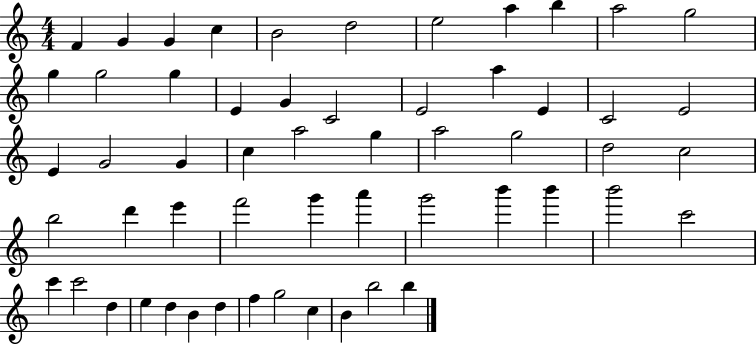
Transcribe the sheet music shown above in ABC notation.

X:1
T:
M:4/4
L:1/8
K:C
F2 G2 G2 c2 | B4 d4 | e4 a2 b2 | a4 g4 |
g2 g4 g2 | E2 G2 C4 | E4 a2 E2 | C4 E4 |
E2 G4 G2 | c2 a4 g2 | a4 g4 | d4 c4 |
b4 d'2 e'2 | f'4 g'2 a'2 | g'4 b'2 b'2 | b'4 c'4 |
c'2 c'4 d2 | e2 d2 B2 d2 | f2 g4 c2 | B2 b4 b2 |]